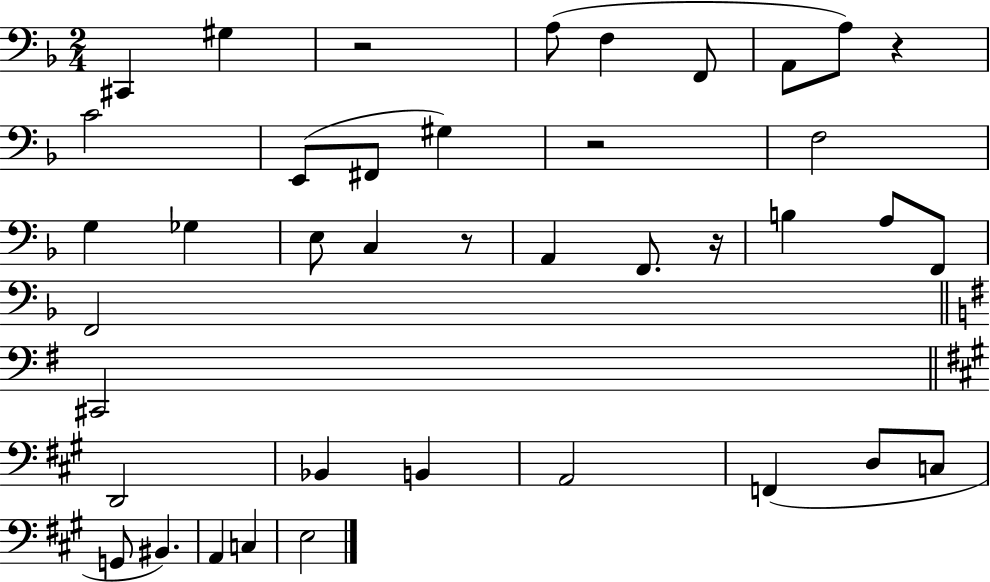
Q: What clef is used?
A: bass